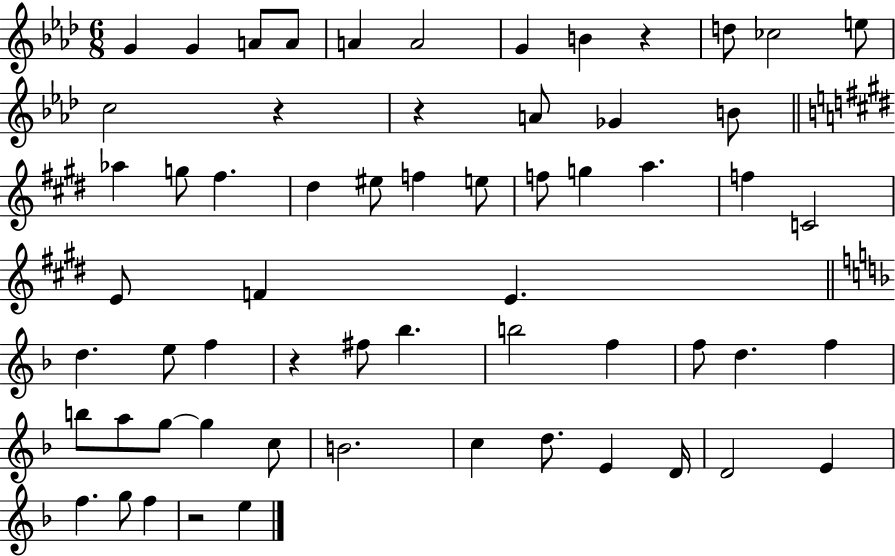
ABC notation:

X:1
T:
M:6/8
L:1/8
K:Ab
G2 G2 =A =A | =A2 =A4 | G2 =B2 z2 | =d _c4 =e |
c4 z2 | z2 =A _G2 =B ||
K:E
_a2 =g f3 | d2 ^e =f2 =e | =f =g2 a3 | =f2 =C4 |
E =F2 E3 ||
K:F
d3 e f2 | z2 ^f b3 | =b4 f2 | f d3 f2 |
=b a g- g2 c | =B6 | c2 d3/2 E2 D/2 | D4 E2 |
f3 g f2 | z4 e2 |]